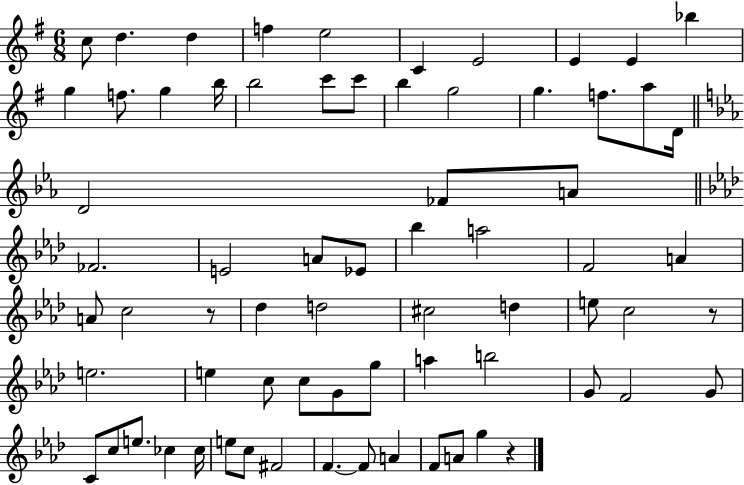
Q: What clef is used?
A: treble